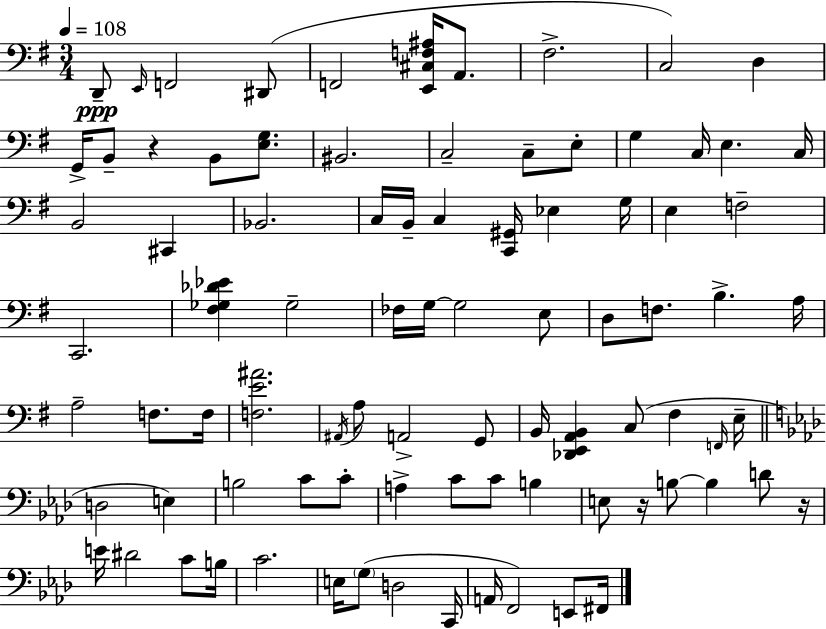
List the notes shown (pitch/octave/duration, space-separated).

D2/e {E2/s} F2/h D#2/e F2/h [E2,C#3,F3,A#3]/s A2/e. F#3/h. C3/h D3/q G2/s B2/e R/q B2/e [E3,G3]/e. B#2/h. C3/h C3/e E3/e G3/q C3/s E3/q. C3/s B2/h C#2/q Bb2/h. C3/s B2/s C3/q [C2,G#2]/s Eb3/q G3/s E3/q F3/h C2/h. [F#3,Gb3,Db4,Eb4]/q Gb3/h Fb3/s G3/s G3/h E3/e D3/e F3/e. B3/q. A3/s A3/h F3/e. F3/s [F3,E4,A#4]/h. {A#2/s} A3/e A2/h G2/e B2/s [Db2,E2,A2,B2]/q C3/e F#3/q {F2/s} E3/s D3/h E3/q B3/h C4/e C4/e A3/q C4/e C4/e B3/q E3/e R/s B3/e B3/q D4/e R/s E4/s D#4/h C4/e B3/s C4/h. E3/s G3/e D3/h C2/s A2/s F2/h E2/e F#2/s